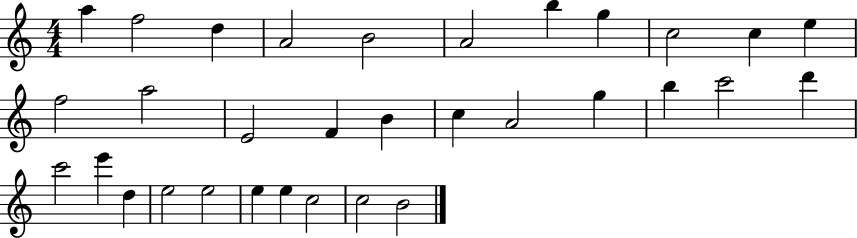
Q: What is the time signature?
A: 4/4